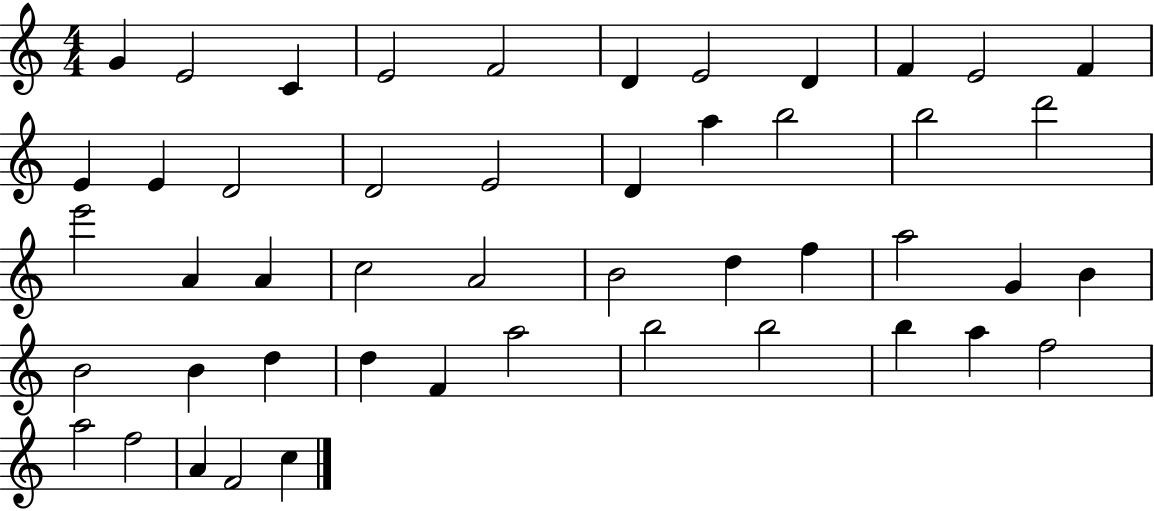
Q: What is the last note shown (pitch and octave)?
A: C5